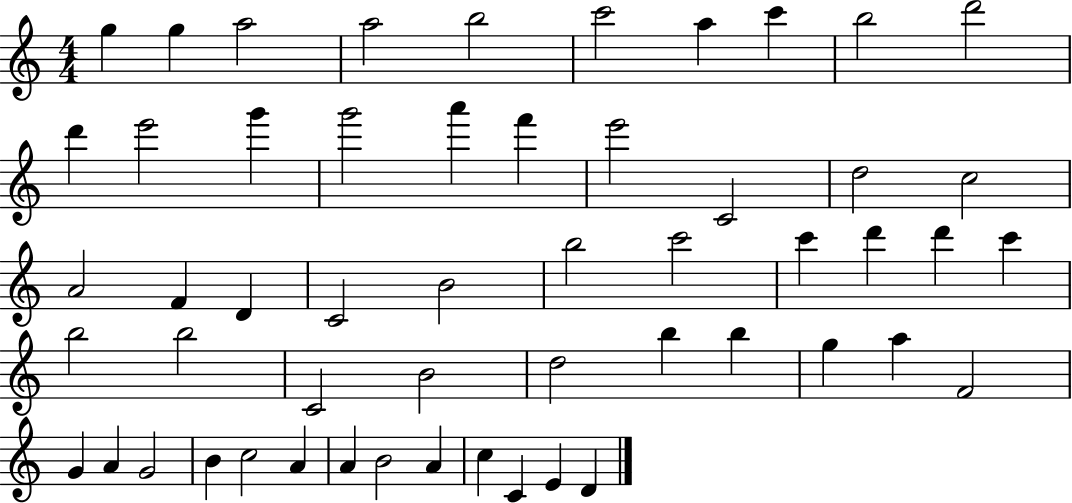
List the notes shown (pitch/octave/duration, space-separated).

G5/q G5/q A5/h A5/h B5/h C6/h A5/q C6/q B5/h D6/h D6/q E6/h G6/q G6/h A6/q F6/q E6/h C4/h D5/h C5/h A4/h F4/q D4/q C4/h B4/h B5/h C6/h C6/q D6/q D6/q C6/q B5/h B5/h C4/h B4/h D5/h B5/q B5/q G5/q A5/q F4/h G4/q A4/q G4/h B4/q C5/h A4/q A4/q B4/h A4/q C5/q C4/q E4/q D4/q